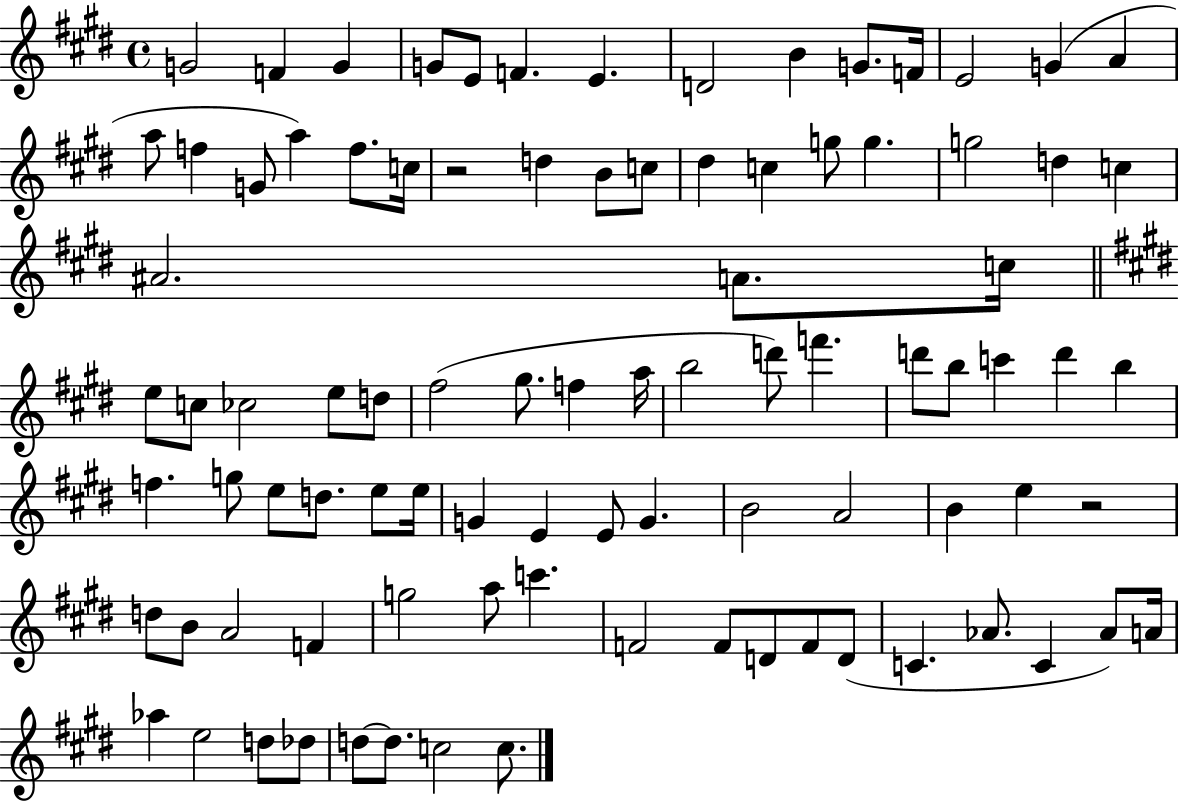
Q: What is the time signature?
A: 4/4